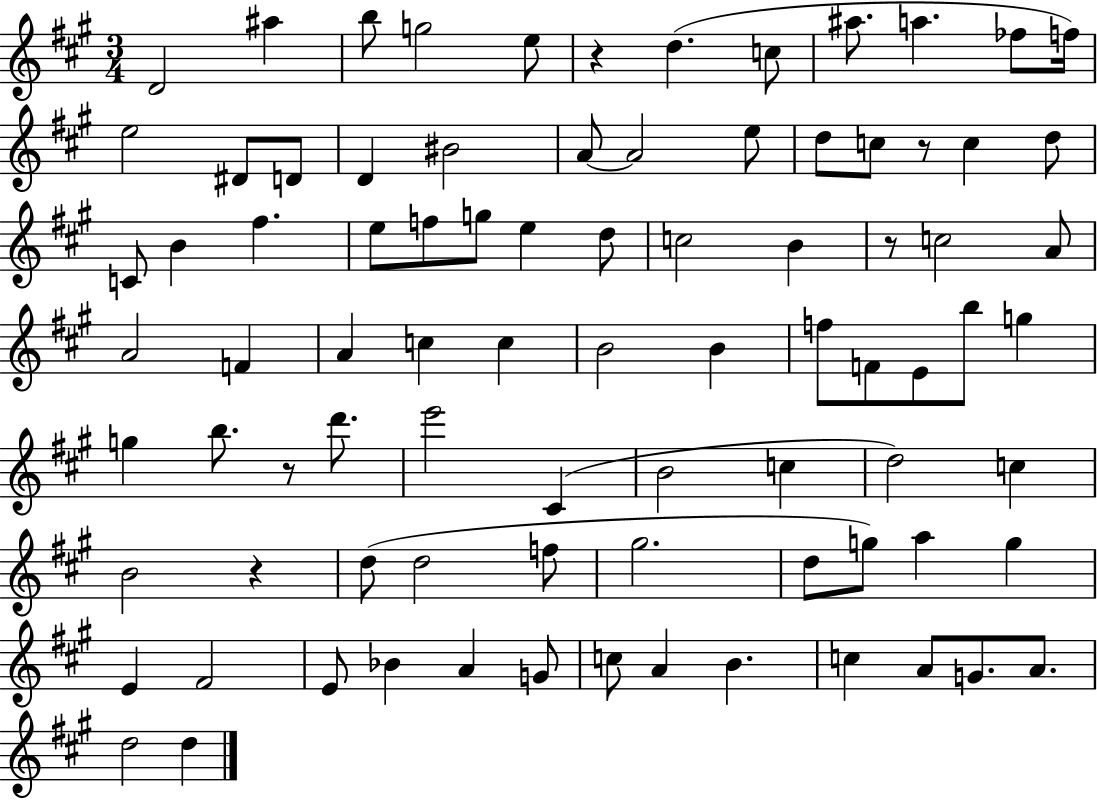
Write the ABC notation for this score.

X:1
T:
M:3/4
L:1/8
K:A
D4 ^a2 | b =g4 e | z2 (d3 =c | ^a3/2 =a3 _f =f/2) |
e4 ^D =D | D2 ^B4 | A- A4 e | d =c z =c2 d |
=C B2 f3 | e =f =g e2 d | =c4 B2 | z =c4 A |
A4 =F2 | A2 =c2 =c2 | B4 B2 | =f =F E b =g2 |
=g2 b3/2 z d'3/2 | e'4 (C2 | B4 =c2 | d4) =c2 |
B4 z2 | (d d4 =f | g6 | d =g) a2 =g2 |
E2 F4 | E _B2 A2 =G | =c A2 B3 | =c2 A =G3/2 A3/2 |
d4 d2 |]